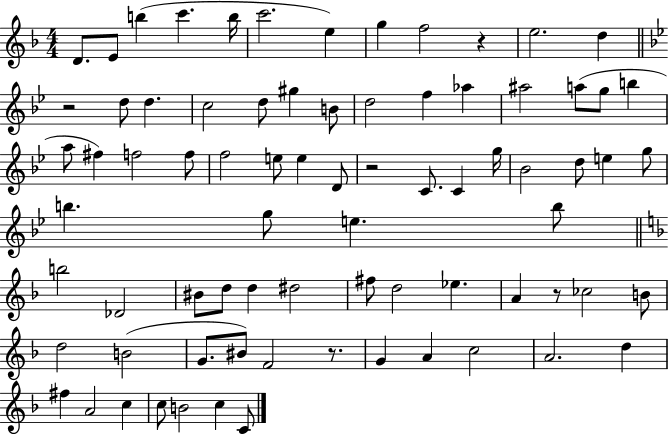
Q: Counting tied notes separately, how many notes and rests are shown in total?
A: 77